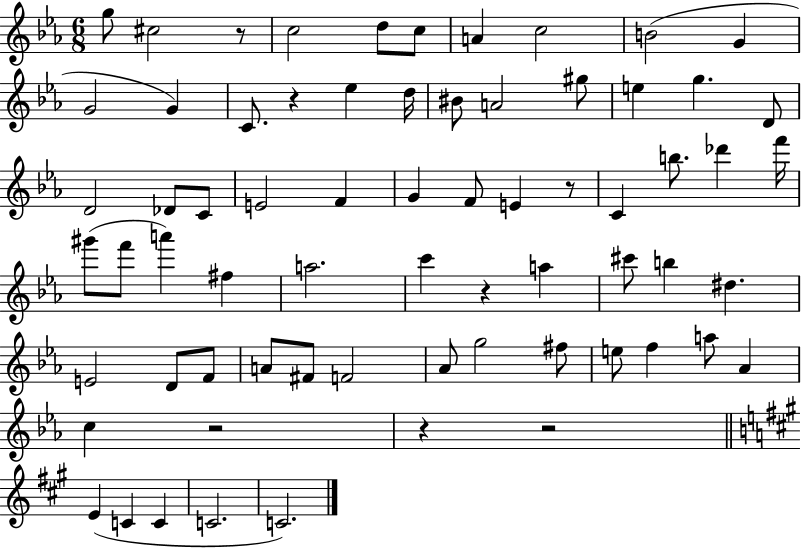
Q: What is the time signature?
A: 6/8